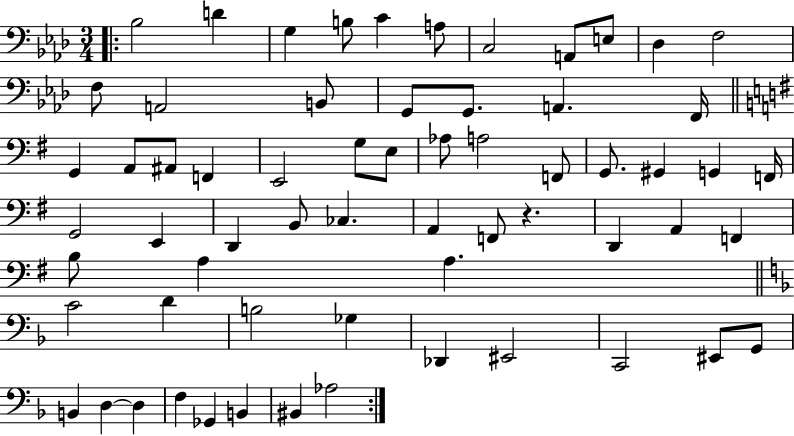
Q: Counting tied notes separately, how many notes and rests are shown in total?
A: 63